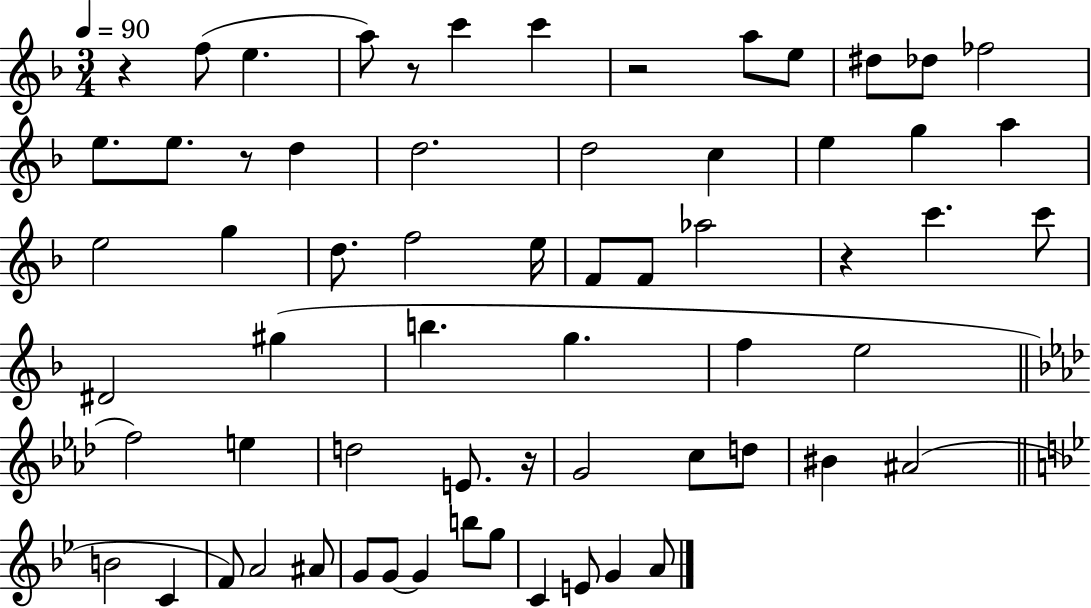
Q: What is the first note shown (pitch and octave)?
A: F5